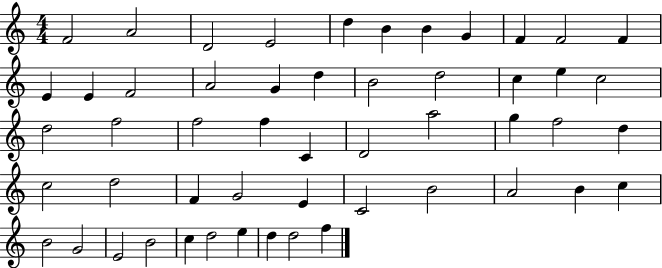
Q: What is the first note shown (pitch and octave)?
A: F4